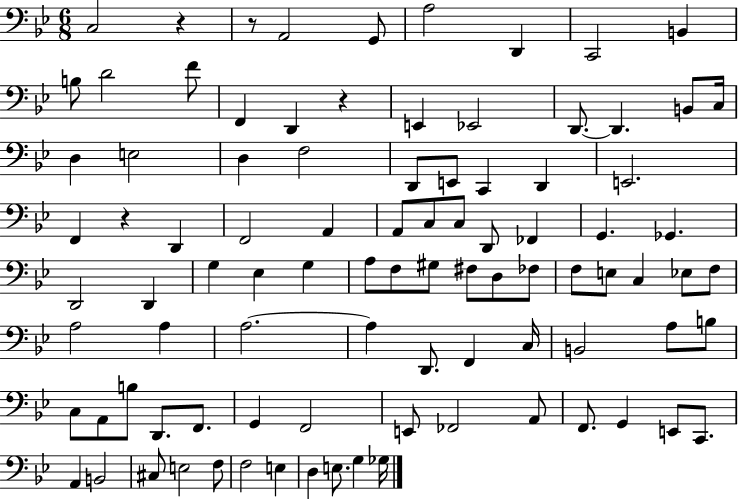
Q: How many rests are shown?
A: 4